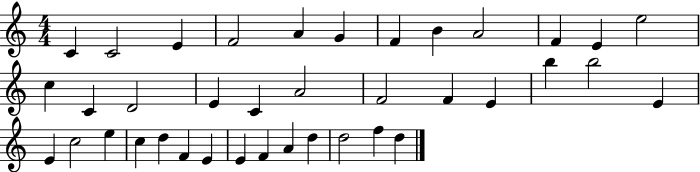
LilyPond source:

{
  \clef treble
  \numericTimeSignature
  \time 4/4
  \key c \major
  c'4 c'2 e'4 | f'2 a'4 g'4 | f'4 b'4 a'2 | f'4 e'4 e''2 | \break c''4 c'4 d'2 | e'4 c'4 a'2 | f'2 f'4 e'4 | b''4 b''2 e'4 | \break e'4 c''2 e''4 | c''4 d''4 f'4 e'4 | e'4 f'4 a'4 d''4 | d''2 f''4 d''4 | \break \bar "|."
}